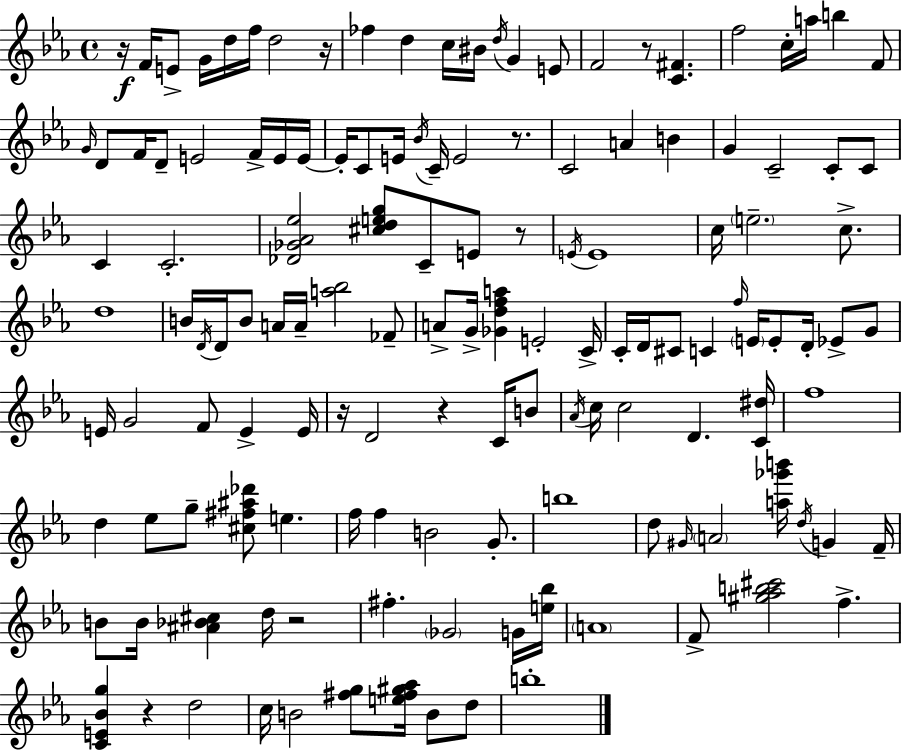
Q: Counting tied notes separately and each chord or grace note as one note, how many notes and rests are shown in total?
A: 137